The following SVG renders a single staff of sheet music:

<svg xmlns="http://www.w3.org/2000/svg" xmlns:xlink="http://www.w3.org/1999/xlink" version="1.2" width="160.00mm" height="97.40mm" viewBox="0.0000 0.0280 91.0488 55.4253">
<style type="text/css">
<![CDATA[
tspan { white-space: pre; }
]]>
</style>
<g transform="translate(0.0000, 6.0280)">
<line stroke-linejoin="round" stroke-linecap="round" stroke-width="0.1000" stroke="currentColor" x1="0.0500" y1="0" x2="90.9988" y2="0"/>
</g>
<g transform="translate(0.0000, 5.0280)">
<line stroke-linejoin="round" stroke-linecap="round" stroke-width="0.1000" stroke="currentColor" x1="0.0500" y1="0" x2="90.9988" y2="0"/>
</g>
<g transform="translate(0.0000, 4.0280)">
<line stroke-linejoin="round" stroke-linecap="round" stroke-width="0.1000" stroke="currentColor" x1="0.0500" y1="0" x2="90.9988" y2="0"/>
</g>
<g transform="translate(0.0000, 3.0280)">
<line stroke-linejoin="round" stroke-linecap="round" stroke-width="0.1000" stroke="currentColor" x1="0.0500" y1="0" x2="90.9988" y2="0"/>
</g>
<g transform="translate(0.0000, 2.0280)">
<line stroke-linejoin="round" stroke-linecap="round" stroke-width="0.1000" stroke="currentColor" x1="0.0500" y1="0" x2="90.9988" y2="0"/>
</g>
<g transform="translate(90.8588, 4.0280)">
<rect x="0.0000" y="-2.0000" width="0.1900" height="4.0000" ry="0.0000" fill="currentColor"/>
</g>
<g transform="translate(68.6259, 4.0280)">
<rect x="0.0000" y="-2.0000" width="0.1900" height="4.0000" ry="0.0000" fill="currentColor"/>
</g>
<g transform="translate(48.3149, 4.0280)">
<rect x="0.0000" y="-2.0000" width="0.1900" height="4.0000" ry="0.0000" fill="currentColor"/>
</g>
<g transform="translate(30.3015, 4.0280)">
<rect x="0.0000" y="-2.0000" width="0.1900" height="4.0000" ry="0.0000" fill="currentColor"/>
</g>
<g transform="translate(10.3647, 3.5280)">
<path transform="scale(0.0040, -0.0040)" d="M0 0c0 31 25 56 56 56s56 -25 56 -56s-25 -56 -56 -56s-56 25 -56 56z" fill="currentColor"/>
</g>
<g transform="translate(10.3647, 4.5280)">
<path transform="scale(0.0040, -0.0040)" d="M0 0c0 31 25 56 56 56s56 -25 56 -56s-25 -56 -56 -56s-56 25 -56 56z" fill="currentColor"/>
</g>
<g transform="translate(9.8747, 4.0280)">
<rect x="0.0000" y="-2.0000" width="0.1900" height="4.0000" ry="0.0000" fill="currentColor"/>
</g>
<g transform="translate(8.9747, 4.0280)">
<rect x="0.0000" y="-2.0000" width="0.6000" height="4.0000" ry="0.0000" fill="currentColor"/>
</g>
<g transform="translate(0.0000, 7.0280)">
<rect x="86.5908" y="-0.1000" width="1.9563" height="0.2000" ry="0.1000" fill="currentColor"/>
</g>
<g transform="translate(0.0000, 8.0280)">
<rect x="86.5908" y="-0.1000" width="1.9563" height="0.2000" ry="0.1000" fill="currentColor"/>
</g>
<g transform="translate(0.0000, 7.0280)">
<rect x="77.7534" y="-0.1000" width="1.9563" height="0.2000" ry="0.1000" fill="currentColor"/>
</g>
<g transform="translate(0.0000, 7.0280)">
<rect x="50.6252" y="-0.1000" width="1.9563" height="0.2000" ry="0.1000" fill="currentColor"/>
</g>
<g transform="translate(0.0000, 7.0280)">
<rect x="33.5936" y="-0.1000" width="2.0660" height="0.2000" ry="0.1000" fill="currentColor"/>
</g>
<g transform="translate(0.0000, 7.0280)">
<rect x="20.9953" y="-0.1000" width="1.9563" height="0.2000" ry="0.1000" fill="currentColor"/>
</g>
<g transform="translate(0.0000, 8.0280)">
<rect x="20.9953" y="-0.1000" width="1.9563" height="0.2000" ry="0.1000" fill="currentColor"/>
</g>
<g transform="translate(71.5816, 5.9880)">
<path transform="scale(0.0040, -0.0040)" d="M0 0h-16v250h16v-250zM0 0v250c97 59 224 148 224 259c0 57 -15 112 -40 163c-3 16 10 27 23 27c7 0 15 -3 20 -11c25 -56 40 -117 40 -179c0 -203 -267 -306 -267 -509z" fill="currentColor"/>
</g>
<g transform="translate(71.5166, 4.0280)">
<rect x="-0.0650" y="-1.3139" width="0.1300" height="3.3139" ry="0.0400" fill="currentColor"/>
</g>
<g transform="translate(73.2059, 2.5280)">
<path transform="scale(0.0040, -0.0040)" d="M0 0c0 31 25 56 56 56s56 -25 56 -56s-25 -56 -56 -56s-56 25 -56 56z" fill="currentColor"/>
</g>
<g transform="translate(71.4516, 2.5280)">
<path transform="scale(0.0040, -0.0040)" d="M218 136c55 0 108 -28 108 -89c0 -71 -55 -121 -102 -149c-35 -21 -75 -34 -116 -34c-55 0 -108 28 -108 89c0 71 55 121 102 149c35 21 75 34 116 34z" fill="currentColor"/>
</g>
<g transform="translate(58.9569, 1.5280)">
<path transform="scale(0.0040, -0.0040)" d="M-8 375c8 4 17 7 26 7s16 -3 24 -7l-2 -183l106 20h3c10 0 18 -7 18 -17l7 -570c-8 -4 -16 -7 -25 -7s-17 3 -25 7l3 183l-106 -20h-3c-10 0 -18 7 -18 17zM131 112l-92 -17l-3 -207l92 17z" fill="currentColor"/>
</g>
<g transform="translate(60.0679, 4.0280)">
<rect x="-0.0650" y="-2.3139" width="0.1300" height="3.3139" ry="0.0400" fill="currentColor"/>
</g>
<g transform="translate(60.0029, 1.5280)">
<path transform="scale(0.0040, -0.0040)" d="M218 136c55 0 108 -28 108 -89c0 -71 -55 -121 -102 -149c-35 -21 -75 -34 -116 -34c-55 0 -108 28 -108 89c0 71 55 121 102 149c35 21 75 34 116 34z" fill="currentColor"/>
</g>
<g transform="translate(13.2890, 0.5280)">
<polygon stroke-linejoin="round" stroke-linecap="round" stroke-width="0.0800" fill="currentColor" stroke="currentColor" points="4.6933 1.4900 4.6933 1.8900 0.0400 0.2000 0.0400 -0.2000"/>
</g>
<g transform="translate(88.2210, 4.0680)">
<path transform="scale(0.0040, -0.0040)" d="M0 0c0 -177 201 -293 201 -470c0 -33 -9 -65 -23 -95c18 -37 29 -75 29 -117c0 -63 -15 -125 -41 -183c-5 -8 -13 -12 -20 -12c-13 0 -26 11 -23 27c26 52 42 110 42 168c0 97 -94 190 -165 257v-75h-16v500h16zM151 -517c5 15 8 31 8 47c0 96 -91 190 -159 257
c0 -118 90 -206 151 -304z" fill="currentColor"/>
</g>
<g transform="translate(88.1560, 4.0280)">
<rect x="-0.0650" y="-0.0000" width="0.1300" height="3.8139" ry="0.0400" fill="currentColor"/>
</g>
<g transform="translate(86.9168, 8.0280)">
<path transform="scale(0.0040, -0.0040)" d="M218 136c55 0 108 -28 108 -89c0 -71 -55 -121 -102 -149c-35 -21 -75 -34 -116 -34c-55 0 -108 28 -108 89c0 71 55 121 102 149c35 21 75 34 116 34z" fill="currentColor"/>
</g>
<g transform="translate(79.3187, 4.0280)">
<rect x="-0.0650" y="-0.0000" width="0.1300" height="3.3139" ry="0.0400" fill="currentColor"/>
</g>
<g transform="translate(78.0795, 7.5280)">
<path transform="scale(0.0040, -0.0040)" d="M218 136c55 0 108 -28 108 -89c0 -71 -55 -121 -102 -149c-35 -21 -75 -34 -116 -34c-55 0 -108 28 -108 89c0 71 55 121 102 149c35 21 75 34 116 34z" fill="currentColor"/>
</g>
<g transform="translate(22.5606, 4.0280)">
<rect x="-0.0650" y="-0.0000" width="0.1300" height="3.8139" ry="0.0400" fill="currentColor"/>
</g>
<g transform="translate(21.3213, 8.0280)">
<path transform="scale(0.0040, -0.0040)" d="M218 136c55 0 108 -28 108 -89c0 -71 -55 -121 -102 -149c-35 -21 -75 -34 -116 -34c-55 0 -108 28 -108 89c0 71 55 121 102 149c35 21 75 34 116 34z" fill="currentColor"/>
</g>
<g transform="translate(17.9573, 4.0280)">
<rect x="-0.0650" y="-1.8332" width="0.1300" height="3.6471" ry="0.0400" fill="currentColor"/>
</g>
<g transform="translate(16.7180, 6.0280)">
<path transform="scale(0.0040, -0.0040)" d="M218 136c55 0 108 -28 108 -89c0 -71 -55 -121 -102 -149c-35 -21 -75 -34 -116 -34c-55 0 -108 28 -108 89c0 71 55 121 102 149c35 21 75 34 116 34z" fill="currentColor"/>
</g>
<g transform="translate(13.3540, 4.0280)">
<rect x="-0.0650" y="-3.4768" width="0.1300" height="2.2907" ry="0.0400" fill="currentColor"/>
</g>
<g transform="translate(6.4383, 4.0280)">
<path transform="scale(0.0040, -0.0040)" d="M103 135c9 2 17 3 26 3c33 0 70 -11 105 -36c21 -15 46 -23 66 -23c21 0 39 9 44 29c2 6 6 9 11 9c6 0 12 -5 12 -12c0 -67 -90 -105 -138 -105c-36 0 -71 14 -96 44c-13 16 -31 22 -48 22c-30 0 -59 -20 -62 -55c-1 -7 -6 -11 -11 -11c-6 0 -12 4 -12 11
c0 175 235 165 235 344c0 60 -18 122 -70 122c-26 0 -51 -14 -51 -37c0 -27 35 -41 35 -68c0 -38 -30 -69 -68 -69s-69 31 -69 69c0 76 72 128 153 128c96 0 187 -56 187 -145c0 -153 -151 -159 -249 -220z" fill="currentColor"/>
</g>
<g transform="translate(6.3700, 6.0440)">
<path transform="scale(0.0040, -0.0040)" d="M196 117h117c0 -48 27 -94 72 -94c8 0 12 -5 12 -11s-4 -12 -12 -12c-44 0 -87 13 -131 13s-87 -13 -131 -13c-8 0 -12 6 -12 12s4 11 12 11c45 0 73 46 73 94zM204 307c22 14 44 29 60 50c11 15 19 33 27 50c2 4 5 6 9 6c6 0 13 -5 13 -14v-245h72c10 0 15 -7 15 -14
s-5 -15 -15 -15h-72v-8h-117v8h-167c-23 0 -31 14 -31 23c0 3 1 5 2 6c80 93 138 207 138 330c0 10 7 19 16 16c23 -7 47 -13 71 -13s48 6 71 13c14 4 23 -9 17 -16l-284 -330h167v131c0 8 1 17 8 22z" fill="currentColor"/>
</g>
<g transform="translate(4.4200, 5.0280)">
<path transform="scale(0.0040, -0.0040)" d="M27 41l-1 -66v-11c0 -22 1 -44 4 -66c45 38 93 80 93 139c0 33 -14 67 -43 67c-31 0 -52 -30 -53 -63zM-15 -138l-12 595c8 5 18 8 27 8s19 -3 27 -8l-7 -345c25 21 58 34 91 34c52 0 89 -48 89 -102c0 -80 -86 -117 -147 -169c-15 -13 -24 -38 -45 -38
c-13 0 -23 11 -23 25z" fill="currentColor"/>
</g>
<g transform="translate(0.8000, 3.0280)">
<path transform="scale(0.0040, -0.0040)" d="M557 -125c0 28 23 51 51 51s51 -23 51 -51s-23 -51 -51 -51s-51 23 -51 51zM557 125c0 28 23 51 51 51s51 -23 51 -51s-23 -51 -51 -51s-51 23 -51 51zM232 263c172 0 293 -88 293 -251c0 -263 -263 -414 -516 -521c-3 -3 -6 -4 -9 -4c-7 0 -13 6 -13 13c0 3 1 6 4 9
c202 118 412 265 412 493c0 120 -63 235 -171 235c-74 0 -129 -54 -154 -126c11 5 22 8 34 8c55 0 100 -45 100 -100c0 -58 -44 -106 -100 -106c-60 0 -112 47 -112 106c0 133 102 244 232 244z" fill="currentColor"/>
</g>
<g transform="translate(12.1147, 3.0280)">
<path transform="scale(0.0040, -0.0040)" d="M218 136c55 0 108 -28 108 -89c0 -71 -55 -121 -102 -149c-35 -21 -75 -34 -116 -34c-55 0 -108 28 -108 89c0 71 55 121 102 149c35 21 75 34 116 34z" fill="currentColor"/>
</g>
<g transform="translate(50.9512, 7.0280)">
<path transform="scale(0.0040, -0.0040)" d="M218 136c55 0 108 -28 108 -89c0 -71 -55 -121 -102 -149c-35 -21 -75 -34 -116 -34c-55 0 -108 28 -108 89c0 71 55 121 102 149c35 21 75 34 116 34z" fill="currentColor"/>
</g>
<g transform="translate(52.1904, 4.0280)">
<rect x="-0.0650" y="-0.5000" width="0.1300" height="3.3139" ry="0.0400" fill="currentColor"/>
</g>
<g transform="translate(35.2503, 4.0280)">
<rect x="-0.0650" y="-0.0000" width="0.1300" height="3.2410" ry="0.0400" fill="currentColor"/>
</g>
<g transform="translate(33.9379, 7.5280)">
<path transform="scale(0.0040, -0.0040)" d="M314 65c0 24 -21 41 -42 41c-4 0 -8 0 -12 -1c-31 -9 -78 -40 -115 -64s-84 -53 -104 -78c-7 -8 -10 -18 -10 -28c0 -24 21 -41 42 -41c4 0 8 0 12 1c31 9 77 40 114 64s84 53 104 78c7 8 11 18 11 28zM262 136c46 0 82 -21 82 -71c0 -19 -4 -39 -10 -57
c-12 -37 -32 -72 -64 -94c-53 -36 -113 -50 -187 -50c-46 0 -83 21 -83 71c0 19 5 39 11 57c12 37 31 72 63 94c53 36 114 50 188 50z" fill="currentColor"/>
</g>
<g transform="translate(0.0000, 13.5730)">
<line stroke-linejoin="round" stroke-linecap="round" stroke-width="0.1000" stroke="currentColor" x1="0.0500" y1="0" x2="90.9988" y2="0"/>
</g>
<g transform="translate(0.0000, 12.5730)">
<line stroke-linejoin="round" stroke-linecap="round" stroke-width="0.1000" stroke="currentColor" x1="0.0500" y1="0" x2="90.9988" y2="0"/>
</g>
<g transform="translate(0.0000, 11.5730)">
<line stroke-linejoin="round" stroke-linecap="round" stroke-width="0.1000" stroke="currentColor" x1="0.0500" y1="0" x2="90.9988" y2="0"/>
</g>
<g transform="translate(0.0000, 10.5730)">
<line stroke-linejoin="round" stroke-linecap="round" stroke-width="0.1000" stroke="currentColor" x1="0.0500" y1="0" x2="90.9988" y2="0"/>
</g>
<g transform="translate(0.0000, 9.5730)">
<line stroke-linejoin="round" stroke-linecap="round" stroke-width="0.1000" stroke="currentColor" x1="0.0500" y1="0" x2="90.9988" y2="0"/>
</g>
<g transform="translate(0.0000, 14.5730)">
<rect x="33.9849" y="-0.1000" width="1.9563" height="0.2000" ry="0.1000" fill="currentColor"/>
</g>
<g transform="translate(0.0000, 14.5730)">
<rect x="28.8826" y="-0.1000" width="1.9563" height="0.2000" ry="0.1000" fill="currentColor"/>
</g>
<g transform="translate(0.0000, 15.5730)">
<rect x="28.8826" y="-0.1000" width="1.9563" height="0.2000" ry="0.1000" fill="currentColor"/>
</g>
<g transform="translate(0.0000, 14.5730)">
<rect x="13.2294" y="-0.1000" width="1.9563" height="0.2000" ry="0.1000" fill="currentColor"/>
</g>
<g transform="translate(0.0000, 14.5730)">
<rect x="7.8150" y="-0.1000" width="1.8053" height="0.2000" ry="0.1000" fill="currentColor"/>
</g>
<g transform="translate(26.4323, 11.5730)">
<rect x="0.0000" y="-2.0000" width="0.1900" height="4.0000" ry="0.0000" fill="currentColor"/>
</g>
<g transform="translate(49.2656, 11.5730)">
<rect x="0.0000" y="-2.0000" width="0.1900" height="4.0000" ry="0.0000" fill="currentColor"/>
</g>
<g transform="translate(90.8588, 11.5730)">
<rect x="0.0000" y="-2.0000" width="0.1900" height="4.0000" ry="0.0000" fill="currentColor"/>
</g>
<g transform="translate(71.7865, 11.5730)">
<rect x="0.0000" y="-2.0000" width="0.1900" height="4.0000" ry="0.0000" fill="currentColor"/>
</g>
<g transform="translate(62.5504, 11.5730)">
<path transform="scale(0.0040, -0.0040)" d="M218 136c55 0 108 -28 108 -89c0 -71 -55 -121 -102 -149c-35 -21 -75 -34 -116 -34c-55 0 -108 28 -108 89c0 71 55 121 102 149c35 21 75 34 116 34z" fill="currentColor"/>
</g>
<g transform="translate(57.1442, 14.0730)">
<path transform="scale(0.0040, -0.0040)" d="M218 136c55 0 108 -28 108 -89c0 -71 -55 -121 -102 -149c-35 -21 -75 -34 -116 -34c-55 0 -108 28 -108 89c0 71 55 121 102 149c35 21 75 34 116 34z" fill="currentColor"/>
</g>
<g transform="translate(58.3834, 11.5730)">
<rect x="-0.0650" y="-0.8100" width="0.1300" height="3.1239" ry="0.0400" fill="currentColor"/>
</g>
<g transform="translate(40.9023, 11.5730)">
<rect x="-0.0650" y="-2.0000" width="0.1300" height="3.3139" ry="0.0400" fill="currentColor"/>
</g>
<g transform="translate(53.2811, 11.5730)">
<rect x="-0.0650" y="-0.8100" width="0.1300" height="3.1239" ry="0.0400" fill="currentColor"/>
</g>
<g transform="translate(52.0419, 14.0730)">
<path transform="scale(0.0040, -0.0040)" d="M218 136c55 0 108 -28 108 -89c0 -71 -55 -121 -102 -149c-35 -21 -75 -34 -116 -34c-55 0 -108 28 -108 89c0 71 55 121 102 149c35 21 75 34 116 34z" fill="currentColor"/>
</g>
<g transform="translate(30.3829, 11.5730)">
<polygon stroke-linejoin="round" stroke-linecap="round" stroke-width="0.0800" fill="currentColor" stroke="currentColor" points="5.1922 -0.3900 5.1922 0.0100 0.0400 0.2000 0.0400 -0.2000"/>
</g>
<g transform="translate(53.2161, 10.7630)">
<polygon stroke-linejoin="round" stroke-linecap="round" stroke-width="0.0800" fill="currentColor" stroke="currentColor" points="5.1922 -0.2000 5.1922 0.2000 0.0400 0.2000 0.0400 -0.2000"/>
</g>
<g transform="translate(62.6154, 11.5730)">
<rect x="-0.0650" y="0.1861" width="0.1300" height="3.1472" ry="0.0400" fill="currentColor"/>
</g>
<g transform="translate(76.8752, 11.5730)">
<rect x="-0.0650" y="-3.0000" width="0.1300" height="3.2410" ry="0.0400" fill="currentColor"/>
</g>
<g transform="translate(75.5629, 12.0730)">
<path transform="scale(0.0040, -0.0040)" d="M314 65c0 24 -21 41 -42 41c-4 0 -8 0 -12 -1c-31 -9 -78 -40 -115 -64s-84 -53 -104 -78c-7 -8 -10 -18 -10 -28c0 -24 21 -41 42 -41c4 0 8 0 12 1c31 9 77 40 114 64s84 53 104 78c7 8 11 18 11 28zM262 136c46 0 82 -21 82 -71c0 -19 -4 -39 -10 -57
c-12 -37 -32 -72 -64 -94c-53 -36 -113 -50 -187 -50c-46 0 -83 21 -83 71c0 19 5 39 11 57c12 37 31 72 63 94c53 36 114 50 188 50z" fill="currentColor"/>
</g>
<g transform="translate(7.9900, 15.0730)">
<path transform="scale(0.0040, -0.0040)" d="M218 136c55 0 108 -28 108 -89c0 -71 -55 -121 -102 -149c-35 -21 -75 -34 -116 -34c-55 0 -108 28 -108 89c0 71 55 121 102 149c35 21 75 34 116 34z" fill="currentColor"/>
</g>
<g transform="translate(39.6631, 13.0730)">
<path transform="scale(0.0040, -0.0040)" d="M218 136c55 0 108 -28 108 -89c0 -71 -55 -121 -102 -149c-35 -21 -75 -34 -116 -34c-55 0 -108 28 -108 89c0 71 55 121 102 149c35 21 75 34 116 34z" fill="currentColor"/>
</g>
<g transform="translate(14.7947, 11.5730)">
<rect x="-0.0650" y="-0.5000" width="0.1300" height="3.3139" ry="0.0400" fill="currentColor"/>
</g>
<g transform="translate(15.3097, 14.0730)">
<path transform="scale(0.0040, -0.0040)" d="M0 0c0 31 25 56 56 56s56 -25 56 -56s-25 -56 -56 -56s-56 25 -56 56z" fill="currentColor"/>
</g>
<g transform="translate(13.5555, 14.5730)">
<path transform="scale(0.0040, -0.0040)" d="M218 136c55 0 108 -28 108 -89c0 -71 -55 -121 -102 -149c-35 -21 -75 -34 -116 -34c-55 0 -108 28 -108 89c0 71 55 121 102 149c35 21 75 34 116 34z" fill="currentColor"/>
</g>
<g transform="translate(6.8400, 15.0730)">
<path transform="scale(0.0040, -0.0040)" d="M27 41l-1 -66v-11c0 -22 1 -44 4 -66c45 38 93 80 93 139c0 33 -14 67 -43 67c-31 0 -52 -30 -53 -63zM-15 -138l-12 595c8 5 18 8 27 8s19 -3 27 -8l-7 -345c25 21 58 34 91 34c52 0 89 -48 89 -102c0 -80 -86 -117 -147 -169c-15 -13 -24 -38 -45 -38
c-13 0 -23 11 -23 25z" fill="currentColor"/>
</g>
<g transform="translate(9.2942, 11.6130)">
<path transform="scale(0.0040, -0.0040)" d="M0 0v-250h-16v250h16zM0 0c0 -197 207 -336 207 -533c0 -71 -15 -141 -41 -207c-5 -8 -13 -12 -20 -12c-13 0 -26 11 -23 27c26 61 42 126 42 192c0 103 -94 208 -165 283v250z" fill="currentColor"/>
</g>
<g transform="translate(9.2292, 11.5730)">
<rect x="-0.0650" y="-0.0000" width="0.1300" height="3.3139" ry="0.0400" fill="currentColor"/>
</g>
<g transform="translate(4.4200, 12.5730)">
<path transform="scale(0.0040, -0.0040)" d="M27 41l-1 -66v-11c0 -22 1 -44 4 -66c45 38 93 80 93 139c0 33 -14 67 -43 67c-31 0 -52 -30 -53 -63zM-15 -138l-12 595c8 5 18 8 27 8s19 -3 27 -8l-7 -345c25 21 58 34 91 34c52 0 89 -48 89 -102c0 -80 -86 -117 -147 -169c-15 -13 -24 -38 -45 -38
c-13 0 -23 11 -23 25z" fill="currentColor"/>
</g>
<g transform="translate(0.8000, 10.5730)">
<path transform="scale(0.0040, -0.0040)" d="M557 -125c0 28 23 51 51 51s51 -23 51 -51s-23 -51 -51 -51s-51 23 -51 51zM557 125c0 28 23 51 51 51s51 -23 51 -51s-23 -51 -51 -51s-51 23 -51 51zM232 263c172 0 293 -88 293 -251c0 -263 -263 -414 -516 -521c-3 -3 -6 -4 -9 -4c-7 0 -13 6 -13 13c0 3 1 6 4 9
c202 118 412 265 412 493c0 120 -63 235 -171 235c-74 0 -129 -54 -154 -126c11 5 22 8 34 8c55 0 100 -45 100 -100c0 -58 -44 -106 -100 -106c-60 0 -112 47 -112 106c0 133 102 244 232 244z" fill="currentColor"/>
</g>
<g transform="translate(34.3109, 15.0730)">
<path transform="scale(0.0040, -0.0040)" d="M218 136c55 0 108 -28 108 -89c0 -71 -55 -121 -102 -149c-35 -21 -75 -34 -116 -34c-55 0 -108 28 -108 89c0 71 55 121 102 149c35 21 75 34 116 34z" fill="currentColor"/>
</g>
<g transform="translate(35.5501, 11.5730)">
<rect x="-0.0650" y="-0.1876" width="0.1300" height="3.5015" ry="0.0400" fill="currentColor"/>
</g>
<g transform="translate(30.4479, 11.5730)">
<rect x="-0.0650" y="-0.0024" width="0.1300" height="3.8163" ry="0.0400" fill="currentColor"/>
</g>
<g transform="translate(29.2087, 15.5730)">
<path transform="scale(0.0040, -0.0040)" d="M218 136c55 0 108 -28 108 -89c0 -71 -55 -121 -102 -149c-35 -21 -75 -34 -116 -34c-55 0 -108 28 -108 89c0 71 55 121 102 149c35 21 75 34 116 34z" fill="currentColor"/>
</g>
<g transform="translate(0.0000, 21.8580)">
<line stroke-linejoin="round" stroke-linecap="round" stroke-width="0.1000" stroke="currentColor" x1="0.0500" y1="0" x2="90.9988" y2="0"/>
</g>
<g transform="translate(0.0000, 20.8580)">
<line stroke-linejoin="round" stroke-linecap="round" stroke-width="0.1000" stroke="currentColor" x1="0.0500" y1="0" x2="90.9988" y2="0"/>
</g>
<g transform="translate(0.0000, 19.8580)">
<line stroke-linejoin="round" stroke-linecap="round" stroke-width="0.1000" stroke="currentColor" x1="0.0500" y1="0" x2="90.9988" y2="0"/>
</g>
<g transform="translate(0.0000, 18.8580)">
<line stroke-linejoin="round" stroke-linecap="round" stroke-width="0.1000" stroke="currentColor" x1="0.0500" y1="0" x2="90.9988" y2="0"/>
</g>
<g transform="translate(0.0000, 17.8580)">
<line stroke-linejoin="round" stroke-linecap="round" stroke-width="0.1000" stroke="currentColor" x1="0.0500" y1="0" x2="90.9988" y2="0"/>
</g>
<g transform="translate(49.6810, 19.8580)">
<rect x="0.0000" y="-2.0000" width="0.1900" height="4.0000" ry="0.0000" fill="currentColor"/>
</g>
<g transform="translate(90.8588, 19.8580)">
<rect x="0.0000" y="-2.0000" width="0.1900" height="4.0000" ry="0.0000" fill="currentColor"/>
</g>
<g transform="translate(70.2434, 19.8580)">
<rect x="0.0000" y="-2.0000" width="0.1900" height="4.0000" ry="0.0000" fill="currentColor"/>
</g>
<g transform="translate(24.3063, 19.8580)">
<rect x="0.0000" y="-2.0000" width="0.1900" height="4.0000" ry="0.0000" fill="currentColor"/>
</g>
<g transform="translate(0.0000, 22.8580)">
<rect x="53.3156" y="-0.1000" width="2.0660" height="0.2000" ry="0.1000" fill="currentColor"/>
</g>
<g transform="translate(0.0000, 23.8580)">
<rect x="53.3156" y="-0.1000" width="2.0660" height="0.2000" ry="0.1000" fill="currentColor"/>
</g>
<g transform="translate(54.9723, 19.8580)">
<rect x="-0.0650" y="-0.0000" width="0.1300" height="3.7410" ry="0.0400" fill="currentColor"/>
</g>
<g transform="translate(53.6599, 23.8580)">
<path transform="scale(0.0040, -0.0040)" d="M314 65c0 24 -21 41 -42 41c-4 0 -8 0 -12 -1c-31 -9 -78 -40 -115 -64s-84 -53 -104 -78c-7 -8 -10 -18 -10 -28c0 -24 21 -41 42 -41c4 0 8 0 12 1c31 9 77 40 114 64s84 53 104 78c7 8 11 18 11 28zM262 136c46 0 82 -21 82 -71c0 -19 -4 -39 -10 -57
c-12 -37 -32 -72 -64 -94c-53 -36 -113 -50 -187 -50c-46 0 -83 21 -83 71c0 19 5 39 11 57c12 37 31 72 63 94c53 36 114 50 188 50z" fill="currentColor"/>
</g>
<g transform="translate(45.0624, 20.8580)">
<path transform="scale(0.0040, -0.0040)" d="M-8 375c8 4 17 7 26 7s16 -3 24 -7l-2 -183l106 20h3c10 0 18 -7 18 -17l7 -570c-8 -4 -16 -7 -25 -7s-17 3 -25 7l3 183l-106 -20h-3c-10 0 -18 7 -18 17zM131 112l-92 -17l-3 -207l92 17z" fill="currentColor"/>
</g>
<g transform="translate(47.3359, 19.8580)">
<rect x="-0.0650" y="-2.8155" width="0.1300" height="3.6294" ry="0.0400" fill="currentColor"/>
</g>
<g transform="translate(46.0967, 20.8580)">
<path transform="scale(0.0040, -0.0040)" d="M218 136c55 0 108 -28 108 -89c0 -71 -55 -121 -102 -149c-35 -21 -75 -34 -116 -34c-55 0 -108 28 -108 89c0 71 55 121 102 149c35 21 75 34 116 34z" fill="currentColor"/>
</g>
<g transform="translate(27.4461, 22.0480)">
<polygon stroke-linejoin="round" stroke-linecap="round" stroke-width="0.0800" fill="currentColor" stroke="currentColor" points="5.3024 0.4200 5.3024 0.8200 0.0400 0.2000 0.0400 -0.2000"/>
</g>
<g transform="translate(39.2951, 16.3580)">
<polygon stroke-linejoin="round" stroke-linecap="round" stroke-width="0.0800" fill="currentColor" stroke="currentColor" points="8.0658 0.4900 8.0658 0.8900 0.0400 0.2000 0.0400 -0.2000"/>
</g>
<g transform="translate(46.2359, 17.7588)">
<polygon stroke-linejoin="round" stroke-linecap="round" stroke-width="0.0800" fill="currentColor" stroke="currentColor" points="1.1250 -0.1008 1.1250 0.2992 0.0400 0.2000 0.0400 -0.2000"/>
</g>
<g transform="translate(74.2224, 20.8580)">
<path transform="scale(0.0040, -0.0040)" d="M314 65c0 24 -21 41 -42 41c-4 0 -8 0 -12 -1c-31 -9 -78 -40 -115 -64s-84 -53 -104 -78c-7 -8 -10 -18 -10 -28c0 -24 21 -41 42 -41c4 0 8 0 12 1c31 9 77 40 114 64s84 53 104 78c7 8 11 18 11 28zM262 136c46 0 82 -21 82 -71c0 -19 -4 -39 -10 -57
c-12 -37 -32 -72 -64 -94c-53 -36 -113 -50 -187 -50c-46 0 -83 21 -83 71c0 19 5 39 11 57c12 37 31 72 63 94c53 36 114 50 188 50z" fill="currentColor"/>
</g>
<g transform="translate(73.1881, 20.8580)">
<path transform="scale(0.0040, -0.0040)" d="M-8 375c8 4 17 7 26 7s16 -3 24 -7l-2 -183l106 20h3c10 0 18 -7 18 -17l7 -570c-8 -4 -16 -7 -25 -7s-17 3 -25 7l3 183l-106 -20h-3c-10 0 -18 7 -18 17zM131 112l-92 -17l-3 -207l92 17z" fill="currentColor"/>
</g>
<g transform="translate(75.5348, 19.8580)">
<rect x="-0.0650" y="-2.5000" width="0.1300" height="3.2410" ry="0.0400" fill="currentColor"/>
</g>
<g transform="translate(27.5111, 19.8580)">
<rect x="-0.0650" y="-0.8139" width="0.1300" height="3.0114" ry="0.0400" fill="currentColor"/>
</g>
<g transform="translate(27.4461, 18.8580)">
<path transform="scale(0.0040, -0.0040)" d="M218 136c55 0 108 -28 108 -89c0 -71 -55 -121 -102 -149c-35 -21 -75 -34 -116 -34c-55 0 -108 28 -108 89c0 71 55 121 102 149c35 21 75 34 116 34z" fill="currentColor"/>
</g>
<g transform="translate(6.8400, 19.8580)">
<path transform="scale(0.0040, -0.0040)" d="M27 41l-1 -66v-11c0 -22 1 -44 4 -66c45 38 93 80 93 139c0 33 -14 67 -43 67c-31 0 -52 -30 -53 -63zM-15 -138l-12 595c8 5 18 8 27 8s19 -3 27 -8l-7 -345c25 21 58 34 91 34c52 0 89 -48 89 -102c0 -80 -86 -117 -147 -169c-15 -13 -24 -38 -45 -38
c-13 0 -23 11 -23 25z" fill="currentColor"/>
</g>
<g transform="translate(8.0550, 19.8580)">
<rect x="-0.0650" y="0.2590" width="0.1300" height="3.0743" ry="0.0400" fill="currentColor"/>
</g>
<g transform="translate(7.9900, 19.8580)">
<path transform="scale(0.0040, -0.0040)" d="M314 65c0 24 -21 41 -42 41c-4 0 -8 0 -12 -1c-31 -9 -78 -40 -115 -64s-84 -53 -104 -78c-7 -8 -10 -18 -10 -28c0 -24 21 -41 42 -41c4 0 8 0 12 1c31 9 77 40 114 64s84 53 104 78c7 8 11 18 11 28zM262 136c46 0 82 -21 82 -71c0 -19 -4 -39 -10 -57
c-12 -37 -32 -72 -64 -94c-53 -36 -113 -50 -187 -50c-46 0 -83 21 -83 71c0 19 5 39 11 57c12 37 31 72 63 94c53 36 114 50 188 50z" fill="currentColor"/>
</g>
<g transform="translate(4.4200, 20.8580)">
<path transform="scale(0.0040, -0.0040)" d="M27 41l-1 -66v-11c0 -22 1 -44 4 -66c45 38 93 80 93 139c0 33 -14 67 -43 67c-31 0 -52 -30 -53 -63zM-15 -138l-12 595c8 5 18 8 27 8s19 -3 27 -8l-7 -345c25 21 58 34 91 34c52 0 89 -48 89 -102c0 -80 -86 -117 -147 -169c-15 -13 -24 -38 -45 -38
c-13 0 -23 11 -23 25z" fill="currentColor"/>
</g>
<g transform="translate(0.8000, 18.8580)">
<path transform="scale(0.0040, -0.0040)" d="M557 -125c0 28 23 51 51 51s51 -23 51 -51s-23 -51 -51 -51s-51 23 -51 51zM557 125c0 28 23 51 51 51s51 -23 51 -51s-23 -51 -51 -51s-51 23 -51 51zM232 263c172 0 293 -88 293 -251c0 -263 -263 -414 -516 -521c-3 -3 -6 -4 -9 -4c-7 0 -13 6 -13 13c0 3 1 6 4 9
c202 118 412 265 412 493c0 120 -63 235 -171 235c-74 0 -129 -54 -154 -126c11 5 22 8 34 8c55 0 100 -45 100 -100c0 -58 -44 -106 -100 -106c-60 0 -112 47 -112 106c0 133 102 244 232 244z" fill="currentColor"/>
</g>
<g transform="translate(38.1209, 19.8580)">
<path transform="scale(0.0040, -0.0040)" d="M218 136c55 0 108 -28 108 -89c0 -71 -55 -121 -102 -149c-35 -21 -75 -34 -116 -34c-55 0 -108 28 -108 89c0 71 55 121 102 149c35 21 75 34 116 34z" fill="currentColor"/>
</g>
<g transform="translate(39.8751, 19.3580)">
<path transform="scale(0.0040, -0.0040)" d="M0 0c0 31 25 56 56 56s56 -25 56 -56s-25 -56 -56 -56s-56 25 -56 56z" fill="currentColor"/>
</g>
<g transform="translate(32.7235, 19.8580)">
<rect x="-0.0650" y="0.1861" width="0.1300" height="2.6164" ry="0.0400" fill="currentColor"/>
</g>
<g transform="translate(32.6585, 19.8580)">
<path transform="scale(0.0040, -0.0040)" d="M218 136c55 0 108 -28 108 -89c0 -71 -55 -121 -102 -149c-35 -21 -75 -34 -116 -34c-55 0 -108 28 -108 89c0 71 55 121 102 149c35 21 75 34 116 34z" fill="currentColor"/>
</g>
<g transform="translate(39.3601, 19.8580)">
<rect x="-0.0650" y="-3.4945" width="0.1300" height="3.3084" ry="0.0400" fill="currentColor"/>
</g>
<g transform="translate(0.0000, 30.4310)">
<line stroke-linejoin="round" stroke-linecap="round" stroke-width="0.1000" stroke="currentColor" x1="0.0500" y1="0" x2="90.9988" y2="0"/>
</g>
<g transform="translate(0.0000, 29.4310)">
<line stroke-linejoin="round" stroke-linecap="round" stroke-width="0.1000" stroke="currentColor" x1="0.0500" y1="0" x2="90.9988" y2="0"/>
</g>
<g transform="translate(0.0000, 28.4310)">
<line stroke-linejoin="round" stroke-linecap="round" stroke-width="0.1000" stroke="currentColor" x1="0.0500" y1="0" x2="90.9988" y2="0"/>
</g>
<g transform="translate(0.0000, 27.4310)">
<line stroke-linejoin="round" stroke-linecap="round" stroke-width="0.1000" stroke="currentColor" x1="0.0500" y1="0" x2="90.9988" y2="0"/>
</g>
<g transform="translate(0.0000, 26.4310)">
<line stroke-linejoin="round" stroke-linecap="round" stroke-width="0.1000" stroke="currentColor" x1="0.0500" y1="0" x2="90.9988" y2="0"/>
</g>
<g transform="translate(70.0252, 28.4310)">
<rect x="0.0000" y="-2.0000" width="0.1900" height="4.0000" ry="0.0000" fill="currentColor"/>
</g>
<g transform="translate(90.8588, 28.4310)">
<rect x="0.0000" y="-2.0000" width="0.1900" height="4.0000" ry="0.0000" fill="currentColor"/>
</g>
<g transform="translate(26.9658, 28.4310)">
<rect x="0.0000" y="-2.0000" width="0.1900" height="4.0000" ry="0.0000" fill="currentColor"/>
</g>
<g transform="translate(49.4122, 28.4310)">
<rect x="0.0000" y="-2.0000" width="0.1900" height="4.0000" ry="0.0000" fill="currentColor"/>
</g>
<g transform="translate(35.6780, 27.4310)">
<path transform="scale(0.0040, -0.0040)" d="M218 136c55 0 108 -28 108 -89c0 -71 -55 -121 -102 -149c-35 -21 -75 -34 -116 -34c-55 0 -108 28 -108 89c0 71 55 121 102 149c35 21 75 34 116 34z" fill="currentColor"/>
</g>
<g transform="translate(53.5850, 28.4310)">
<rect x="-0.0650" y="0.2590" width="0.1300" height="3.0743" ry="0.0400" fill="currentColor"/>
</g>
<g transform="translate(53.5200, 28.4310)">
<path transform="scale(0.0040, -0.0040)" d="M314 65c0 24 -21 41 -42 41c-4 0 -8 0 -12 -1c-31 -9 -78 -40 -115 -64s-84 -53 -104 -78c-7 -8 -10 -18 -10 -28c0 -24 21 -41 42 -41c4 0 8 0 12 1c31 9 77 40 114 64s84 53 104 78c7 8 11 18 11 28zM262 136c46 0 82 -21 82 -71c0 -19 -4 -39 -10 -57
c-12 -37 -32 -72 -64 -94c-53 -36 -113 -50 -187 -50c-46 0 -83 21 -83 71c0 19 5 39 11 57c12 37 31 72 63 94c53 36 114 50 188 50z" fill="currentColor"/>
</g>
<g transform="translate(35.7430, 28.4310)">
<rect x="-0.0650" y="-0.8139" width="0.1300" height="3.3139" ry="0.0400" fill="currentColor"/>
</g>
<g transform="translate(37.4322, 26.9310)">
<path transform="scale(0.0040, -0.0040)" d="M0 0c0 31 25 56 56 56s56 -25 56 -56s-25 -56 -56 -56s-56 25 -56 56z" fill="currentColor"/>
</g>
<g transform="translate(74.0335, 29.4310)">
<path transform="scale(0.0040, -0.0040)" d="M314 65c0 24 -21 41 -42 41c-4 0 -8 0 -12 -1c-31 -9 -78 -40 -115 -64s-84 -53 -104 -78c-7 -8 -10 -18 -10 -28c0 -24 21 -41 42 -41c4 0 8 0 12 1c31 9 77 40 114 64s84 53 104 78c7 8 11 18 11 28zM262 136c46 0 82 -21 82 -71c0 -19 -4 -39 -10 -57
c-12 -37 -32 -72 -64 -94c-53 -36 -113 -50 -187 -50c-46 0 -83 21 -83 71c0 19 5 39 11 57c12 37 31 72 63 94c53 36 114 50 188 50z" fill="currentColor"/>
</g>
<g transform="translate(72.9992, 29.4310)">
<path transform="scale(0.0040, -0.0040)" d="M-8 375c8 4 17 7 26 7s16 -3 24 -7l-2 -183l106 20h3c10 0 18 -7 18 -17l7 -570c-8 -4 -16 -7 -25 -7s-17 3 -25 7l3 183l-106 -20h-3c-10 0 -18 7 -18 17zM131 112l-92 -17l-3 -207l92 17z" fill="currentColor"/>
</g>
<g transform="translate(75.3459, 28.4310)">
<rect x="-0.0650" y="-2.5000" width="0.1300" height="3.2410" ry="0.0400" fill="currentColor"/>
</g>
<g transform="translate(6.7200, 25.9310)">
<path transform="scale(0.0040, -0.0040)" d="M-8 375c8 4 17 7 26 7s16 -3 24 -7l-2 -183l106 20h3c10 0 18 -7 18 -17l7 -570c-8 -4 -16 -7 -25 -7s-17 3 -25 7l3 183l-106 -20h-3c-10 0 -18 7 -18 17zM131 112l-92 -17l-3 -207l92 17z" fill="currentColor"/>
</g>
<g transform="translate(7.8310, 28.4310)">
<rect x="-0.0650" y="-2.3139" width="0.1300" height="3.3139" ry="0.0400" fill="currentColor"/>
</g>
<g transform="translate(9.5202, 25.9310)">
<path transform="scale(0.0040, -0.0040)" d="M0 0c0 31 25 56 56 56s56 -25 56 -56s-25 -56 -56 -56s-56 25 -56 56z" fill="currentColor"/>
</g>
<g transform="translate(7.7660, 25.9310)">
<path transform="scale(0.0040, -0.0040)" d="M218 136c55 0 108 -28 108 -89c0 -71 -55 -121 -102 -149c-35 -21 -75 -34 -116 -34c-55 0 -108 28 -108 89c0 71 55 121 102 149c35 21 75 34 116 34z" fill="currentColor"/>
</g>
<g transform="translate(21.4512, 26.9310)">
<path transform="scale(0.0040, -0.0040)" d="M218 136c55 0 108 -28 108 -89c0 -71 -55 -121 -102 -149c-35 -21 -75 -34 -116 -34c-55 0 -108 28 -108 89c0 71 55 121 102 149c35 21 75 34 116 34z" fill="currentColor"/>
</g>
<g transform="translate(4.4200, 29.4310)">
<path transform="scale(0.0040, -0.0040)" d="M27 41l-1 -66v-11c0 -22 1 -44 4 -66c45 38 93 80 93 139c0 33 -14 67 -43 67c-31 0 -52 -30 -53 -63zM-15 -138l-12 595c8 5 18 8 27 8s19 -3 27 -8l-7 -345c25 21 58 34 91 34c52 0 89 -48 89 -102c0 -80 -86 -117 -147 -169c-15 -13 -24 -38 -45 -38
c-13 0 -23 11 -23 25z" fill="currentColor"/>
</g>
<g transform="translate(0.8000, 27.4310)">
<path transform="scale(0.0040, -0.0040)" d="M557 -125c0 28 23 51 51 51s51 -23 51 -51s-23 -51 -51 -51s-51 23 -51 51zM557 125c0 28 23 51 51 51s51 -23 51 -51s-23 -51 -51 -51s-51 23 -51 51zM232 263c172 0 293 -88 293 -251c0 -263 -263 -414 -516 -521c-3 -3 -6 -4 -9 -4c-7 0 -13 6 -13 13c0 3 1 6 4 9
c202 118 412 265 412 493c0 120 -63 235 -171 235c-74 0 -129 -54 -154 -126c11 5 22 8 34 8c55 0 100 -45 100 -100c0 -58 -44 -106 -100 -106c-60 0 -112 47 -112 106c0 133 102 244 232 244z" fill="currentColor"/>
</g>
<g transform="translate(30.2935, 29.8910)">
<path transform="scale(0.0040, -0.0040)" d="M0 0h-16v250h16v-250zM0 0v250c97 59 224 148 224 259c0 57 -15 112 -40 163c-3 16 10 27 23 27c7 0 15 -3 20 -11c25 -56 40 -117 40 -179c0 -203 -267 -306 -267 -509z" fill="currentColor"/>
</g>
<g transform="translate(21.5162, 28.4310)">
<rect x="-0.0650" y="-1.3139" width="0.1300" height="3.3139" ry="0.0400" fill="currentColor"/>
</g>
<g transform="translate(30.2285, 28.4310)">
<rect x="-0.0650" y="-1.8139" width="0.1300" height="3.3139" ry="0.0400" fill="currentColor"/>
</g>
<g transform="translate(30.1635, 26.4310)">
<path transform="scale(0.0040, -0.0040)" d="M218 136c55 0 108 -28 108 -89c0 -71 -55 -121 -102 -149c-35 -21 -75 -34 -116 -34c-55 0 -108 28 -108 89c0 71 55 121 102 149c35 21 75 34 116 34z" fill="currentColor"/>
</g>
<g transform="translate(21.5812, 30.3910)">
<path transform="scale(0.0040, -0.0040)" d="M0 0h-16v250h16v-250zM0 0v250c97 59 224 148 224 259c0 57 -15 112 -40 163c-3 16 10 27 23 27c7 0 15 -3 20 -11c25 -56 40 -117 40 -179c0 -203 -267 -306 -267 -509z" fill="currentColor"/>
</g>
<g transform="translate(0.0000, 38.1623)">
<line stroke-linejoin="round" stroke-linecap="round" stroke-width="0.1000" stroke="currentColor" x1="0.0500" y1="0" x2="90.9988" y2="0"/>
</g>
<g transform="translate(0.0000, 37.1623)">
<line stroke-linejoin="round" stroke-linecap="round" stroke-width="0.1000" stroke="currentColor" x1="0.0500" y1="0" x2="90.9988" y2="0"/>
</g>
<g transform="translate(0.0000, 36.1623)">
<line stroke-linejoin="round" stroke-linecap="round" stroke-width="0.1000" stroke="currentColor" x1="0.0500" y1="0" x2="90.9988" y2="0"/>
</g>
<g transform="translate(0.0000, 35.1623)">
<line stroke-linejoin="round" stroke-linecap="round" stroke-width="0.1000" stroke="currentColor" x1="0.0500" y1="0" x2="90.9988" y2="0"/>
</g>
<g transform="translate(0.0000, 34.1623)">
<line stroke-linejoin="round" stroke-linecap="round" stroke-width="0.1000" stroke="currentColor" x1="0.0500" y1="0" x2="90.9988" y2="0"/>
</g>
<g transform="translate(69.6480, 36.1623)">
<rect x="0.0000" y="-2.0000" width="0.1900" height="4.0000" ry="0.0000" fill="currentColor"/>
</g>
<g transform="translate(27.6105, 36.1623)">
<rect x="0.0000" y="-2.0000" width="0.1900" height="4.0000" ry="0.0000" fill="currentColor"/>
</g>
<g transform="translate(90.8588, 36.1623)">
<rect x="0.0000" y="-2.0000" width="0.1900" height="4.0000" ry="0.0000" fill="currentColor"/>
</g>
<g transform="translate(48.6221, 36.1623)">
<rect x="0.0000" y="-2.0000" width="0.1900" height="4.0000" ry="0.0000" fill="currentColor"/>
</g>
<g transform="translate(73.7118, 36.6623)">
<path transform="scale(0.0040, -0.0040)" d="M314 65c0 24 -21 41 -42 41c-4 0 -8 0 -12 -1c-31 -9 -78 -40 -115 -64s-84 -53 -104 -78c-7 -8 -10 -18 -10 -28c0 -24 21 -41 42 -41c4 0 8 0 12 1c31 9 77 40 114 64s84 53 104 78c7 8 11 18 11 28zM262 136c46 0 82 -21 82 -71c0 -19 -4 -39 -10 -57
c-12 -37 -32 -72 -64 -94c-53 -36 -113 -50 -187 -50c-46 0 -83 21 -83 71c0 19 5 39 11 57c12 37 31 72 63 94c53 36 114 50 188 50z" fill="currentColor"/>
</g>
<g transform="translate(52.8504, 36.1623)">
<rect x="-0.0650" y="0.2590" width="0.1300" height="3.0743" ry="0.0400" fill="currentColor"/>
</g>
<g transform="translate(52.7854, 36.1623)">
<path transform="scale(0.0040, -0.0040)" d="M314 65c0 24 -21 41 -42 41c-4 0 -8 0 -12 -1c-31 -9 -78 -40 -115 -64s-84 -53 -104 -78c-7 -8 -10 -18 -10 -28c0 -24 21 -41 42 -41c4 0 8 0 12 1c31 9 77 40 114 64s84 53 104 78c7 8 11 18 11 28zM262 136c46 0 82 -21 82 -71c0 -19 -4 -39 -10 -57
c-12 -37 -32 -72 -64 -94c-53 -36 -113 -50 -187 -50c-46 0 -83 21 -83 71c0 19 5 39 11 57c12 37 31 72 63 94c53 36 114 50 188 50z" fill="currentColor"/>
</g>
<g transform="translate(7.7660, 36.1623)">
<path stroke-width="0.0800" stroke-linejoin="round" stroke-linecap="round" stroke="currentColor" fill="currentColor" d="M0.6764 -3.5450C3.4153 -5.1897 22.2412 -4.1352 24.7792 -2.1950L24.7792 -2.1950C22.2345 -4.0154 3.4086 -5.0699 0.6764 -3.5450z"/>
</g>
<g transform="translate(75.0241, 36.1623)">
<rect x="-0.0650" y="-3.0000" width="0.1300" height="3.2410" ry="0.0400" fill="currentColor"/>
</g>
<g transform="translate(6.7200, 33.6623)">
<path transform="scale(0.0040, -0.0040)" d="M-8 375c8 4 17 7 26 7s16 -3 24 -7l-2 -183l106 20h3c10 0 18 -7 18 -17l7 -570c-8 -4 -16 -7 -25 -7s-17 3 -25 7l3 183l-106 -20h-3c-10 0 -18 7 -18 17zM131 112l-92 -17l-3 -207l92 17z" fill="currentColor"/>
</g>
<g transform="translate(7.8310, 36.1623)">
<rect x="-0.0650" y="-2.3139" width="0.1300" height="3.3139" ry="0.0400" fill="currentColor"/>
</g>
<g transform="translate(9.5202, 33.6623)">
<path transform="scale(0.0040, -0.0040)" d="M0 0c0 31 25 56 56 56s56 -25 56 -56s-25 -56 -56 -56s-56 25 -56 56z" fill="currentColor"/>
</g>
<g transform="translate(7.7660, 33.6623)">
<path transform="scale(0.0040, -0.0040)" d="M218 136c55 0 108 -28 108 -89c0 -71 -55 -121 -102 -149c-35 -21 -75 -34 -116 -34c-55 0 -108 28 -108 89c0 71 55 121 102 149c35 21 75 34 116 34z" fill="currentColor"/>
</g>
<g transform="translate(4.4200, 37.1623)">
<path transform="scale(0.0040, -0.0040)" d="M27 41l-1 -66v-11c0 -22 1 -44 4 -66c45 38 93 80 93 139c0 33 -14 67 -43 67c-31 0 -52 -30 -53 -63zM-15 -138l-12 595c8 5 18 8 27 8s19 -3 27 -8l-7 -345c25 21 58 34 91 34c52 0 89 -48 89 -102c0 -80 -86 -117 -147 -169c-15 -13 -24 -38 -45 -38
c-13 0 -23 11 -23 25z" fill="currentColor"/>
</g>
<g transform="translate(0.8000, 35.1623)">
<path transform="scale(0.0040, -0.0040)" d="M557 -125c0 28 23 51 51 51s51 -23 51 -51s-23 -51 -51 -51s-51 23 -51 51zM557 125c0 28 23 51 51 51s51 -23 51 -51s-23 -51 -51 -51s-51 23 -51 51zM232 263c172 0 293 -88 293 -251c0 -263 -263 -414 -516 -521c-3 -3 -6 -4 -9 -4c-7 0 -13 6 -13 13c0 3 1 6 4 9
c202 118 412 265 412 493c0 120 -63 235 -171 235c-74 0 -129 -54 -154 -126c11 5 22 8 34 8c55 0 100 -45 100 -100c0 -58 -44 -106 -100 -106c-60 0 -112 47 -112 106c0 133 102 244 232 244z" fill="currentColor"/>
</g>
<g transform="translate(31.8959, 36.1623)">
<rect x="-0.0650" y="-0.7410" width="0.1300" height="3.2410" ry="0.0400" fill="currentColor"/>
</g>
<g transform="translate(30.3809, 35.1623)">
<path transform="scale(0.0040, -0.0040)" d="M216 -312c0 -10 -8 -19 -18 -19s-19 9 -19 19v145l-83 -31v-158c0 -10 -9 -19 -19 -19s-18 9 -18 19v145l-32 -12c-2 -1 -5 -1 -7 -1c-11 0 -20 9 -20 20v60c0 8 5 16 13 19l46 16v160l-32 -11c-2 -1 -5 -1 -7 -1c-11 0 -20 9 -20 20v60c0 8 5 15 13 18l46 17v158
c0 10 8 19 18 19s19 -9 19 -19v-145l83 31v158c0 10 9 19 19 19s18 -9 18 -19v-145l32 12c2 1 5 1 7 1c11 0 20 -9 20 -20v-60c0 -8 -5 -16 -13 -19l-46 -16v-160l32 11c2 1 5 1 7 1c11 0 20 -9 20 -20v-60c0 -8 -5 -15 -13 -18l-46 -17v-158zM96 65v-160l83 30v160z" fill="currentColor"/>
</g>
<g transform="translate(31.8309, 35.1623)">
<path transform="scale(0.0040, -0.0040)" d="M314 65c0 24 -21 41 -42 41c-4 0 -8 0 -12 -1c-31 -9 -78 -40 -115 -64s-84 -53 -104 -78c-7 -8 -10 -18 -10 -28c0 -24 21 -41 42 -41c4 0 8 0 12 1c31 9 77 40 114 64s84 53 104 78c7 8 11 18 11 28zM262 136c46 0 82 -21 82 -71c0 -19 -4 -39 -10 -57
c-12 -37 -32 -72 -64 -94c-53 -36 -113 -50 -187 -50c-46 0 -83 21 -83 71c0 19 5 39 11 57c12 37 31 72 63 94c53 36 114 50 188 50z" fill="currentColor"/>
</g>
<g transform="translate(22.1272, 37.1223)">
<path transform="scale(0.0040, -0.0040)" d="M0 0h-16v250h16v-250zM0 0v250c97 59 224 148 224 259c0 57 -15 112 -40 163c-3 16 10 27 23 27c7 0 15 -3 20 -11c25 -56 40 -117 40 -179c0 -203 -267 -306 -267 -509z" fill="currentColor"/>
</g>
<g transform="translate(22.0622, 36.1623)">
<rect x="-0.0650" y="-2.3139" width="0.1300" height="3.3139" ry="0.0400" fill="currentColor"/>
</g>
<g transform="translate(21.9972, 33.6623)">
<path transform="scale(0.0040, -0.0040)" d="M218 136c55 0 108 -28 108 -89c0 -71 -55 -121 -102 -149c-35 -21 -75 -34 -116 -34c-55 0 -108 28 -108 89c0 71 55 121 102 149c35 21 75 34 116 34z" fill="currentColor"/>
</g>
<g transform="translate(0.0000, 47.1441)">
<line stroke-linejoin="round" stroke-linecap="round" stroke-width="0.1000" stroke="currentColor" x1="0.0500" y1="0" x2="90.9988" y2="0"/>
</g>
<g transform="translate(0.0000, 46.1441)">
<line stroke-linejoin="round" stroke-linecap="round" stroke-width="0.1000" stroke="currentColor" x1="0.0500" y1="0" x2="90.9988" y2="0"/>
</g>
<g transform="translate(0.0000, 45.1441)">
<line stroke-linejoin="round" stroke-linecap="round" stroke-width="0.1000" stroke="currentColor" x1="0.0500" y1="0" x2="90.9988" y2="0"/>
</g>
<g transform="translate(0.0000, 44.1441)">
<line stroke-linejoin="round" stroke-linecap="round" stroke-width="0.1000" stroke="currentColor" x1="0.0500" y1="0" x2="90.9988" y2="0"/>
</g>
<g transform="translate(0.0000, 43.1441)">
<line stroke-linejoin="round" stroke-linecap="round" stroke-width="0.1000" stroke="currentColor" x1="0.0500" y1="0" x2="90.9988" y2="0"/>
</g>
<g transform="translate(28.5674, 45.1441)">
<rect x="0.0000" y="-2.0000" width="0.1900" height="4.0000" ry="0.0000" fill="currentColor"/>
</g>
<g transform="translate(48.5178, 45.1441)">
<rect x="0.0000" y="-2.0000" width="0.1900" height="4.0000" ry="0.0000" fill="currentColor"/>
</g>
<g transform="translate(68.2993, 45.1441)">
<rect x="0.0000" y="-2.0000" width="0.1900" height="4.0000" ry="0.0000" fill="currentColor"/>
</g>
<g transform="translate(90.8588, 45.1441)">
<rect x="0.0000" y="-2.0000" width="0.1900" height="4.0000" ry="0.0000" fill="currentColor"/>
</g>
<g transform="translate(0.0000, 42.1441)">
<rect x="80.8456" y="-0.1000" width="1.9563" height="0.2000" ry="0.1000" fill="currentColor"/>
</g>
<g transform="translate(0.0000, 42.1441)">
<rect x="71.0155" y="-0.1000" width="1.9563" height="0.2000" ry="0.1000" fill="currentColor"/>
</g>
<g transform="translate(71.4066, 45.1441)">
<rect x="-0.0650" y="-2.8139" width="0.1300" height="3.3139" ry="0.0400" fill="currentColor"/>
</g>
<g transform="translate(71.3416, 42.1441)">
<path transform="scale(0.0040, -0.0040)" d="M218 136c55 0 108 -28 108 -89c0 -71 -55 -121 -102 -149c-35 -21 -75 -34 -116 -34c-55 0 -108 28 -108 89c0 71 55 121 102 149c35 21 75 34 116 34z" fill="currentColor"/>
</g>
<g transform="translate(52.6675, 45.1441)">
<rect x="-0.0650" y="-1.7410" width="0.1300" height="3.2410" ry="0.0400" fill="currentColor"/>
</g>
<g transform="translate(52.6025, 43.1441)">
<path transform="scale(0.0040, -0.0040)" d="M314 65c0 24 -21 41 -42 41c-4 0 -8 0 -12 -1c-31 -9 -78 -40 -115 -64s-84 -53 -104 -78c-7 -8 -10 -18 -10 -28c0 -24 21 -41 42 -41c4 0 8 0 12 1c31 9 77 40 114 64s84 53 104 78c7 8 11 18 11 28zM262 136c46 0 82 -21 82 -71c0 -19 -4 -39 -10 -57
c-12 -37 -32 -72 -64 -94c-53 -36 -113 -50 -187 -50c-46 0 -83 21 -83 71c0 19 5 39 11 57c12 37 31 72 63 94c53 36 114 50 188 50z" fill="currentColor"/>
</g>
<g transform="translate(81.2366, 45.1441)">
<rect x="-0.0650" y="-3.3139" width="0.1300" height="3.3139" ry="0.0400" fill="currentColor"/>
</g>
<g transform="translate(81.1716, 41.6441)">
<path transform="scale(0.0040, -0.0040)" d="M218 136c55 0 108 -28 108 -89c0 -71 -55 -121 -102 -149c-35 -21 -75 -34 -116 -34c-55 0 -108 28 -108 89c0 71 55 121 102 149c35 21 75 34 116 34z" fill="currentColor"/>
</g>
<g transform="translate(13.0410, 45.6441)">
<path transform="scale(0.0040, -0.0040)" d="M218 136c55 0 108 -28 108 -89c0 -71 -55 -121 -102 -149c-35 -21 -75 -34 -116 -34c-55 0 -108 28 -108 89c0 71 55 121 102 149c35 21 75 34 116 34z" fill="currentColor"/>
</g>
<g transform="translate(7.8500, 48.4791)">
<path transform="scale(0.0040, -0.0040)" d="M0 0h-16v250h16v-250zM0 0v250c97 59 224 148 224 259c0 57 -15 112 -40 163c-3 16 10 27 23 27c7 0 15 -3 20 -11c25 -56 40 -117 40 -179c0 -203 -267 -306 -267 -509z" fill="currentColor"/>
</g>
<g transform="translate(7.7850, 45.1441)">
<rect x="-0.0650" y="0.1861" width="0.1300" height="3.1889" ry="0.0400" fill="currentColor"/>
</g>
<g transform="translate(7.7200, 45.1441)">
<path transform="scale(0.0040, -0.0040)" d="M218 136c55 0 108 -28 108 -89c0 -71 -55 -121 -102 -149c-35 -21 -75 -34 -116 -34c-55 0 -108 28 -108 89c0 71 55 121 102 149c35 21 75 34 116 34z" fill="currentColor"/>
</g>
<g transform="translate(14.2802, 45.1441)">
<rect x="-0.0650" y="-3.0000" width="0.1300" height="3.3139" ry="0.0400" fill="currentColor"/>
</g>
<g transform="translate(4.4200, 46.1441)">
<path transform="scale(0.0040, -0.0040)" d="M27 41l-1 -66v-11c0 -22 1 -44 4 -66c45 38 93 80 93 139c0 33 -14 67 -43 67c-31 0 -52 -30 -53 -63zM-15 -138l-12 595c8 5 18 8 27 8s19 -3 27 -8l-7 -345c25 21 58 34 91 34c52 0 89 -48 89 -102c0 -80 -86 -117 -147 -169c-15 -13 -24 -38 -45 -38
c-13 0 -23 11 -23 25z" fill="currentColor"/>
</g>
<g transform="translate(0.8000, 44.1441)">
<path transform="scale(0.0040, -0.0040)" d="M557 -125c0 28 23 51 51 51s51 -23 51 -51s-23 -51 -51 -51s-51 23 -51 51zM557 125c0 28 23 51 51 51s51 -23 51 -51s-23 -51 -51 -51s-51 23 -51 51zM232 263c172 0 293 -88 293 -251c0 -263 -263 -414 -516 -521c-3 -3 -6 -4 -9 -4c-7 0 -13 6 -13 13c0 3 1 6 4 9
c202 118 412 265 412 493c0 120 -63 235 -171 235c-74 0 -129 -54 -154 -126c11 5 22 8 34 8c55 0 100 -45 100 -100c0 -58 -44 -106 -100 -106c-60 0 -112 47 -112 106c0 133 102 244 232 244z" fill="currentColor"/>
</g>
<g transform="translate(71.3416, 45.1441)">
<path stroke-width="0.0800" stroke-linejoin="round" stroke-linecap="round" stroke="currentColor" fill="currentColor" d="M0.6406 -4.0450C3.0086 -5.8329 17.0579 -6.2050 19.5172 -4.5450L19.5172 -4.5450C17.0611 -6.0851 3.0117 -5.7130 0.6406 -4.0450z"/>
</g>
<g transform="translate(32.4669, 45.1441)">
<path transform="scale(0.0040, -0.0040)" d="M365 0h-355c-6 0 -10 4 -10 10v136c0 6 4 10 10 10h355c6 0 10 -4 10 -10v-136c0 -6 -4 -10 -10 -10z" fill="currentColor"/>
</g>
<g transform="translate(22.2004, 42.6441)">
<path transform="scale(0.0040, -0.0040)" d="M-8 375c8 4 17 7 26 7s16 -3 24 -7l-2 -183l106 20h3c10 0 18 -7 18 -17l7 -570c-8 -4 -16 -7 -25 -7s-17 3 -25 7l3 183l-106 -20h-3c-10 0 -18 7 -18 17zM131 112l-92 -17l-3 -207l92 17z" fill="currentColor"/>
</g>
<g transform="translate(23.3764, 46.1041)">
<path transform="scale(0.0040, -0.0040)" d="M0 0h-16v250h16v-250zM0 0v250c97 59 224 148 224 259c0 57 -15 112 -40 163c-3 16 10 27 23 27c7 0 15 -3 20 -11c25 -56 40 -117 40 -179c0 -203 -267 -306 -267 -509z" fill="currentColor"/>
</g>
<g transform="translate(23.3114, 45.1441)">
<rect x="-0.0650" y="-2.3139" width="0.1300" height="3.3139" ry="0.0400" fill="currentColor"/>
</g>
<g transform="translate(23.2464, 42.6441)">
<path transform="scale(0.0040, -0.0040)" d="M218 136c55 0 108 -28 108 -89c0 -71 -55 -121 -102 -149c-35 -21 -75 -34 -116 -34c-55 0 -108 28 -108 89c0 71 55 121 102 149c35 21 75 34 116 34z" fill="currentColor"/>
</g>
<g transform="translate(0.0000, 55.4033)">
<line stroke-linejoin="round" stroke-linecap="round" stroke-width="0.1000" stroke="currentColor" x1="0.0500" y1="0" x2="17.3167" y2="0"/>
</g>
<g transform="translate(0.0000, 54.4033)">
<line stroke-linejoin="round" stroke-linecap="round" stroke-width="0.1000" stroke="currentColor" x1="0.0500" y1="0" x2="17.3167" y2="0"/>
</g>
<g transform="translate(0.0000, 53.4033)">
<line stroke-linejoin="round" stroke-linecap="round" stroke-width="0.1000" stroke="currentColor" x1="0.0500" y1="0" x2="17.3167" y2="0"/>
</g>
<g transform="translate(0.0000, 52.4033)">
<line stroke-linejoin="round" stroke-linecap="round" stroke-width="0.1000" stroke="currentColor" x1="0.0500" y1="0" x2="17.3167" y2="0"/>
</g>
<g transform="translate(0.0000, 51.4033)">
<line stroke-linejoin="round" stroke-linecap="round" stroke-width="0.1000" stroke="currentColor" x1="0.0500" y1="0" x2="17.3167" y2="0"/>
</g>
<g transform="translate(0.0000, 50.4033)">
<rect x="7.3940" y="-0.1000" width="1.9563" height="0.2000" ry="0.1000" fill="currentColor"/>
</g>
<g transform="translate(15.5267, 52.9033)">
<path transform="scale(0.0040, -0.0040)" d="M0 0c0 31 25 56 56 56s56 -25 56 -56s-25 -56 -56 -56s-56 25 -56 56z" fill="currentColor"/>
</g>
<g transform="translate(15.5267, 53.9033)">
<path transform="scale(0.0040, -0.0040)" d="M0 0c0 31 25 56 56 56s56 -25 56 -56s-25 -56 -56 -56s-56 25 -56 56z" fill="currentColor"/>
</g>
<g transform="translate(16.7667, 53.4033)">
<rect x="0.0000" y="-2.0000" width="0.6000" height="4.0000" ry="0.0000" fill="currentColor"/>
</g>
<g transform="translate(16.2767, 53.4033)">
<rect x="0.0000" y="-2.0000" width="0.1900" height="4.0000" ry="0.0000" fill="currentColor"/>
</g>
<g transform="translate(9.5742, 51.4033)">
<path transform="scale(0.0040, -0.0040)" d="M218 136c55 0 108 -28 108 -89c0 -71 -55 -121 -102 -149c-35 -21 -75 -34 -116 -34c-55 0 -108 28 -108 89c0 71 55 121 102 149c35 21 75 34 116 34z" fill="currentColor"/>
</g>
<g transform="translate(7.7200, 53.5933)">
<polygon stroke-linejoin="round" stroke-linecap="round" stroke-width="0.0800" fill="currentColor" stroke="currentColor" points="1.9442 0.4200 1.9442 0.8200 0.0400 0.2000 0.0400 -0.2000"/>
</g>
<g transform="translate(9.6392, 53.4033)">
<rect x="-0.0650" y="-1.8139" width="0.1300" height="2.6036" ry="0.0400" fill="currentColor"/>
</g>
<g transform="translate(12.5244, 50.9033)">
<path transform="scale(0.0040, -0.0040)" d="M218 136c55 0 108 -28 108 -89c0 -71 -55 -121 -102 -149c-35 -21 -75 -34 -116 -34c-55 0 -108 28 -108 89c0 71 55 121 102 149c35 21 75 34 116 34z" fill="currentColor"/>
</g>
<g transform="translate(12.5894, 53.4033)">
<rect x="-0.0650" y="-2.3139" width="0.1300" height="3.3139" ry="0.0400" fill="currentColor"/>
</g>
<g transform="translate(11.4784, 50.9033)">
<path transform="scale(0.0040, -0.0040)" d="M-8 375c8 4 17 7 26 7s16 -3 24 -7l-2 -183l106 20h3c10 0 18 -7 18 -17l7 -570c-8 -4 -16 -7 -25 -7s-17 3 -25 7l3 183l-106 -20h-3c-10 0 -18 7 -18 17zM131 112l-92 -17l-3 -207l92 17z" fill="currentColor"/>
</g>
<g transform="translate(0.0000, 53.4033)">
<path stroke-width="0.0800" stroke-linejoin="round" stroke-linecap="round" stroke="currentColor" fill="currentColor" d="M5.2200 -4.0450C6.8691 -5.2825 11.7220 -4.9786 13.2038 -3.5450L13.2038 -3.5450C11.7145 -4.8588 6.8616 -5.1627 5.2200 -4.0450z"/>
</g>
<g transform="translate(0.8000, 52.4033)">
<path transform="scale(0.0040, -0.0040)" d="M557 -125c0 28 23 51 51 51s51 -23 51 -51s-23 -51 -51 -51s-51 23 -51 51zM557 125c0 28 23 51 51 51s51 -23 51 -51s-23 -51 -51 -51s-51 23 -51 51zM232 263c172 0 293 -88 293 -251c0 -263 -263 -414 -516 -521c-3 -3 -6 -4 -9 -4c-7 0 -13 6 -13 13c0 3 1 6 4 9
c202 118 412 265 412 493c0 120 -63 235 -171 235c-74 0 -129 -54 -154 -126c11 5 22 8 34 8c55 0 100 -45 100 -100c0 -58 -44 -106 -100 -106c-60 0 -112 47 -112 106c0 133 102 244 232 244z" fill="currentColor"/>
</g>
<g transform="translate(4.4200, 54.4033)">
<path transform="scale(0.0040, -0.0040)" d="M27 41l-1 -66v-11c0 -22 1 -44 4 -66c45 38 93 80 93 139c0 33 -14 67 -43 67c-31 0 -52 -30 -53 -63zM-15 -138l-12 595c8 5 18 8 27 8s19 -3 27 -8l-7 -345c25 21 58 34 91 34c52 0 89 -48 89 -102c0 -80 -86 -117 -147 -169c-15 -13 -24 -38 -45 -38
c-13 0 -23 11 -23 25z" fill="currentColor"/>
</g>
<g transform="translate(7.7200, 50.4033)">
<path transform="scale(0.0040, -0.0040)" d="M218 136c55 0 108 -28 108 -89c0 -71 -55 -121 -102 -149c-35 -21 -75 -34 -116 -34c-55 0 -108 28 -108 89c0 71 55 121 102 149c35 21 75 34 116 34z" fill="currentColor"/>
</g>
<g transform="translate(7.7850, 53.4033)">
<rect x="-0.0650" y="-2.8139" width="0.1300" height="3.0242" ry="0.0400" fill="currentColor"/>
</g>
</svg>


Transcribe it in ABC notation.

X:1
T:
M:2/4
L:1/8
K:F clef=bass
|: F, G,, C,,2 | D,,4 | E,,2 =B,2 | G,3/2 D,,2 C,,/2 |
_D,, E,,3 | C,, D,, A,,2 | F,, F,, D,2 | C,4 |
_D,4 | F, D, D,3/2 =B,,/2 | C,,4 | =B,,4 |
=B,3 G, | A, F,3 | D,4 | =B,,4 |
(=B,3 =B, | ^F,4) | D,4 | C,4 |
D, C,2 =B, | z4 | A,4 | (C2 D2 |
C A, =B,2) :|